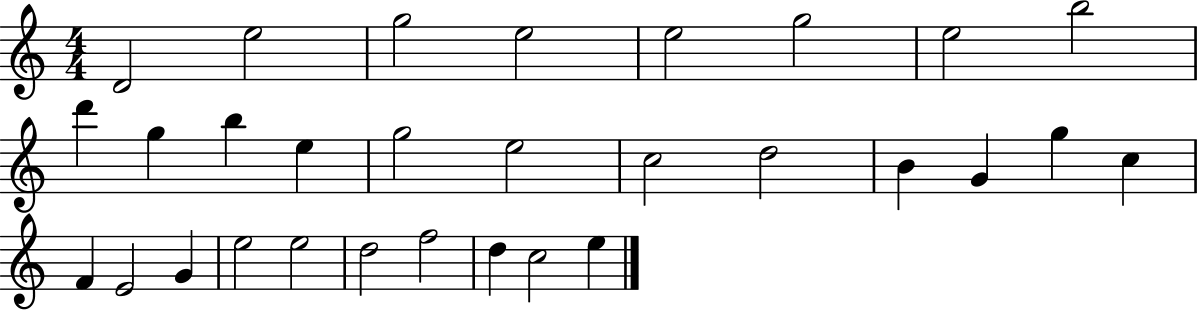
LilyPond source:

{
  \clef treble
  \numericTimeSignature
  \time 4/4
  \key c \major
  d'2 e''2 | g''2 e''2 | e''2 g''2 | e''2 b''2 | \break d'''4 g''4 b''4 e''4 | g''2 e''2 | c''2 d''2 | b'4 g'4 g''4 c''4 | \break f'4 e'2 g'4 | e''2 e''2 | d''2 f''2 | d''4 c''2 e''4 | \break \bar "|."
}